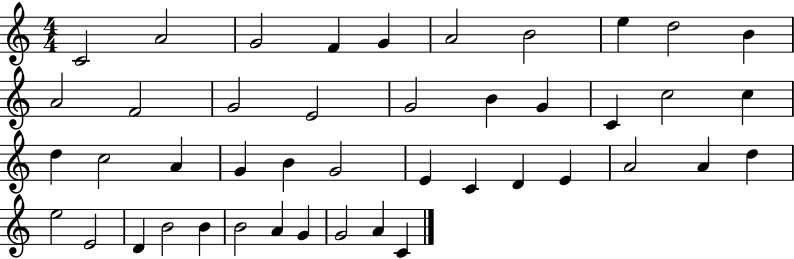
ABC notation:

X:1
T:
M:4/4
L:1/8
K:C
C4 A4 | G4 F2 G2 | A4 B4 | e2 d4 B2 |
A4 F4 | G4 E4 | G4 B2 G2 | C2 c4 c2 |
d2 c4 A2 | G2 B2 G4 | E2 C2 D2 E2 | A4 A2 d2 |
e4 E4 | D2 B4 B2 | B4 A2 G2 | G4 A2 C2 |]